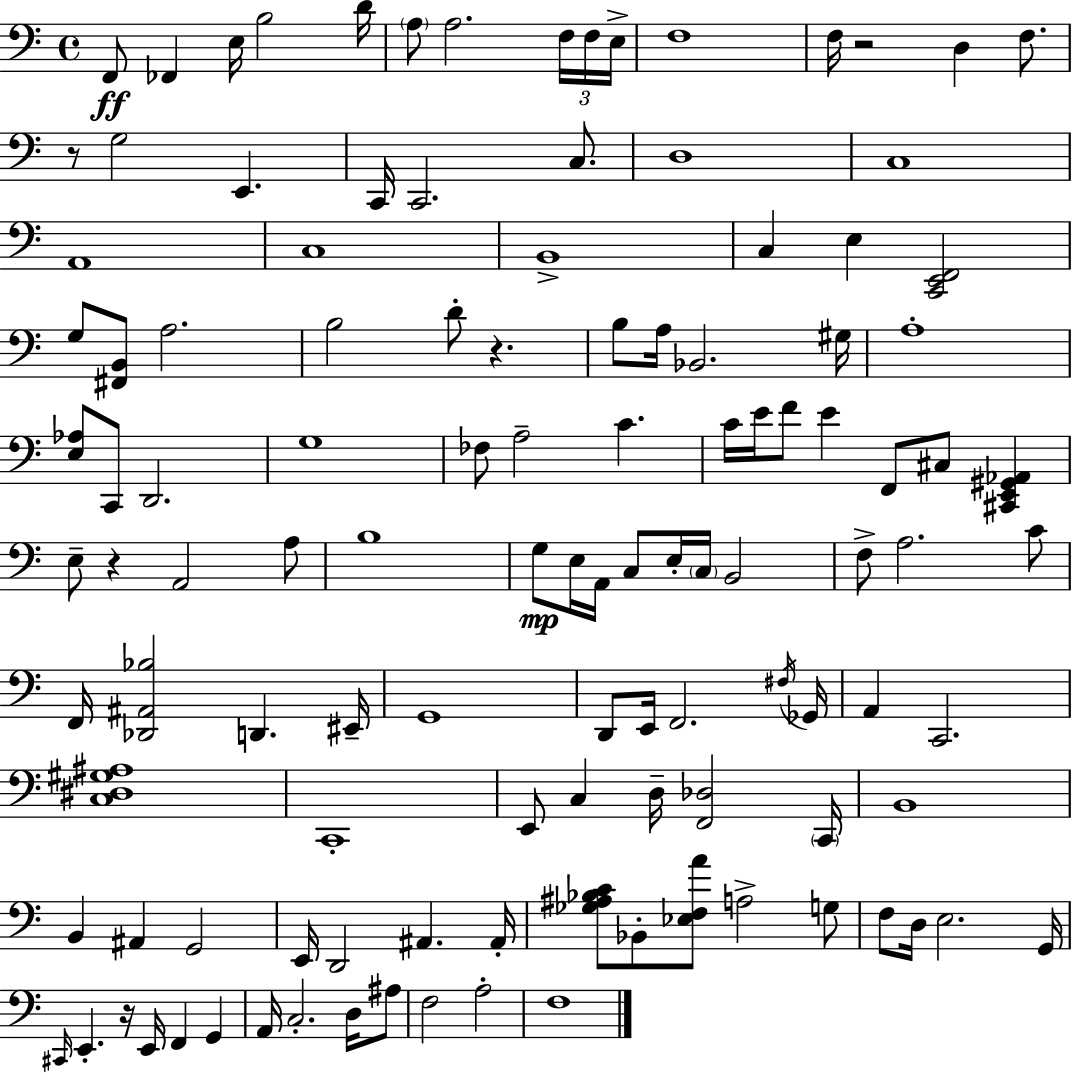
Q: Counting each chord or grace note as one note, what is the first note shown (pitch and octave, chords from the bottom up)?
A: F2